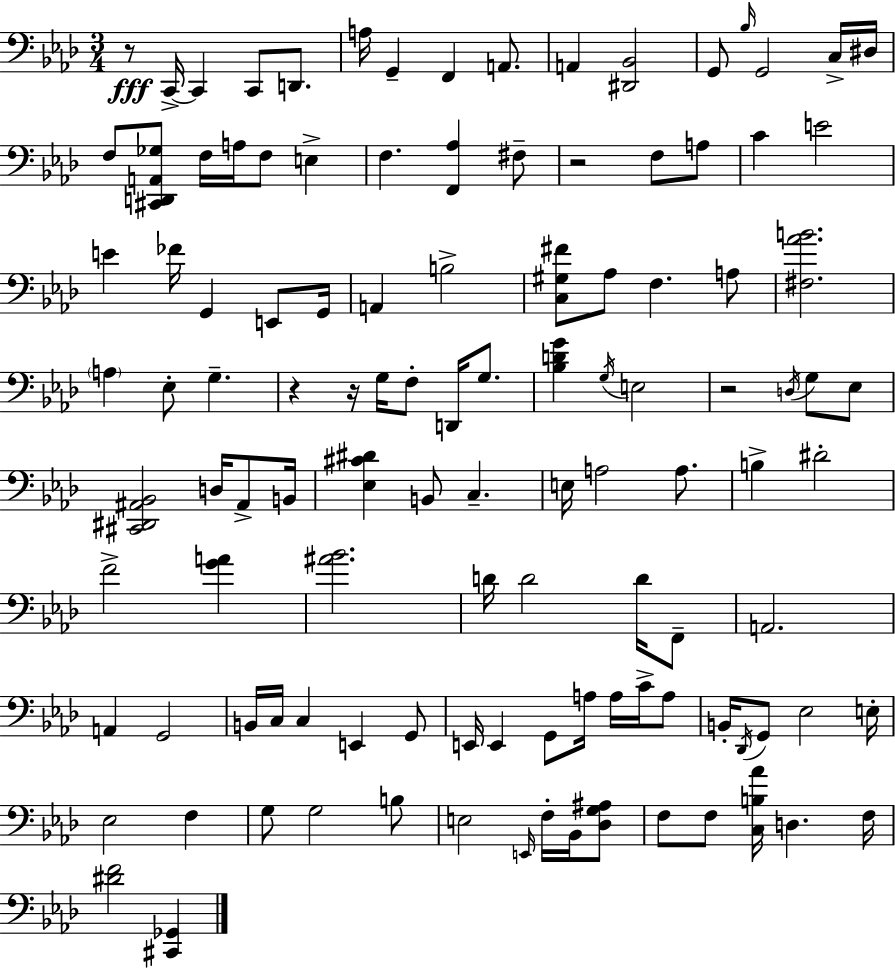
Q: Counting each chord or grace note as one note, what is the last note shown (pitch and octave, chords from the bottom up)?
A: [C#2,Gb2]